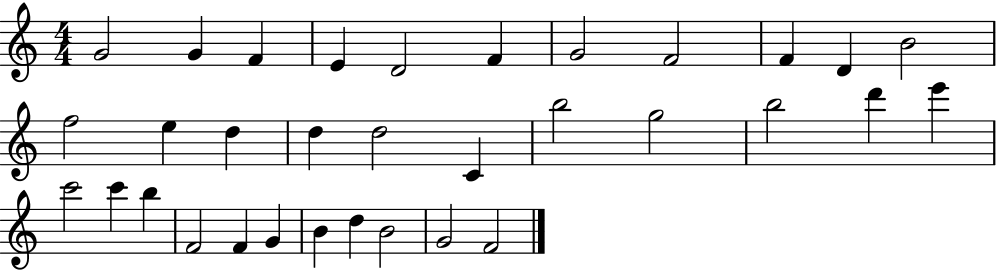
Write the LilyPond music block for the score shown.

{
  \clef treble
  \numericTimeSignature
  \time 4/4
  \key c \major
  g'2 g'4 f'4 | e'4 d'2 f'4 | g'2 f'2 | f'4 d'4 b'2 | \break f''2 e''4 d''4 | d''4 d''2 c'4 | b''2 g''2 | b''2 d'''4 e'''4 | \break c'''2 c'''4 b''4 | f'2 f'4 g'4 | b'4 d''4 b'2 | g'2 f'2 | \break \bar "|."
}